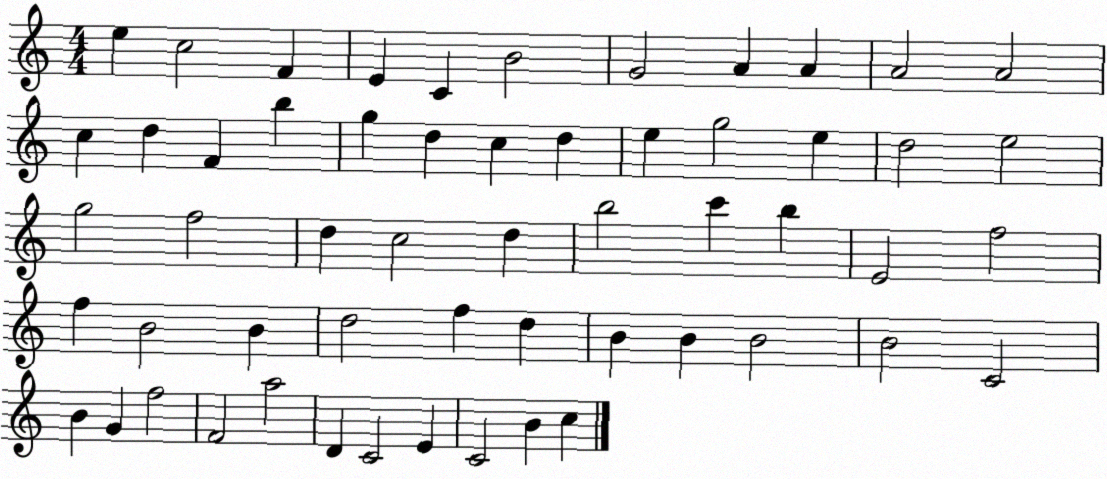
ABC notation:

X:1
T:
M:4/4
L:1/8
K:C
e2 c4 F2 | E2 C2 B4 | G4 A2 A2 | A4 A4 |
c2 d2 F2 b2 | g2 d2 c2 d2 | e2 g4 e2 | d4 e4 |
g4 f4 | d2 c4 d2 | b4 c'2 b2 | E4 f4 |
f2 B4 B2 | d4 f2 d2 | B2 B2 B4 | B4 C4 |
B2 G2 f4 | F4 a4 | D2 C4 E2 | C4 B2 c2 |]